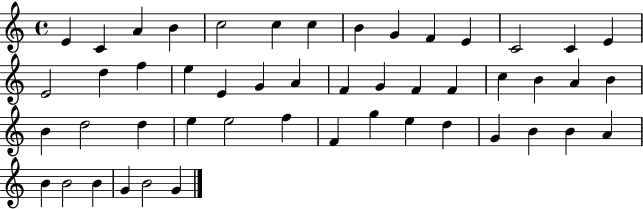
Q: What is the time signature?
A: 4/4